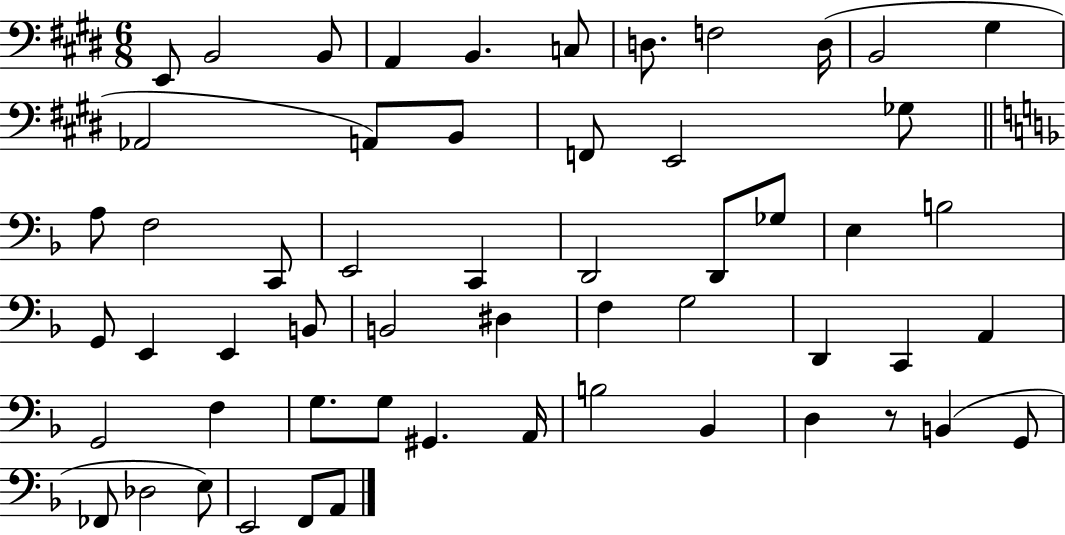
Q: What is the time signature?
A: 6/8